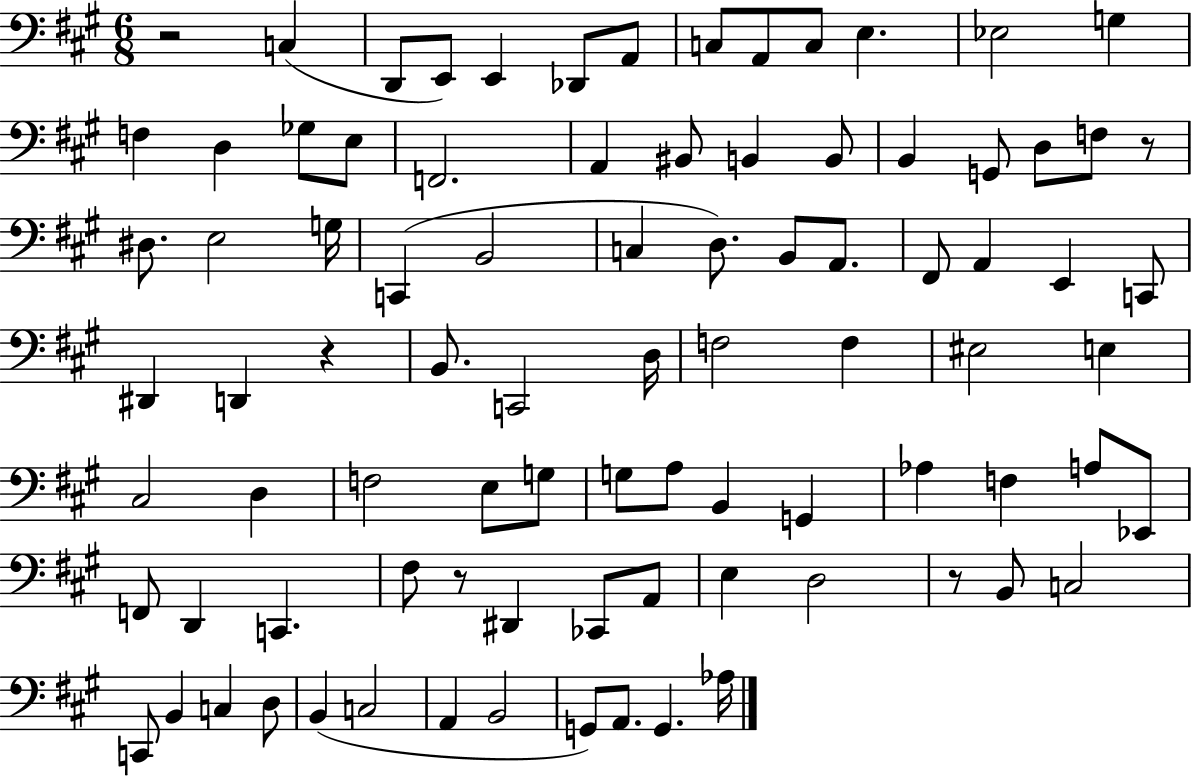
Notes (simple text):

R/h C3/q D2/e E2/e E2/q Db2/e A2/e C3/e A2/e C3/e E3/q. Eb3/h G3/q F3/q D3/q Gb3/e E3/e F2/h. A2/q B#2/e B2/q B2/e B2/q G2/e D3/e F3/e R/e D#3/e. E3/h G3/s C2/q B2/h C3/q D3/e. B2/e A2/e. F#2/e A2/q E2/q C2/e D#2/q D2/q R/q B2/e. C2/h D3/s F3/h F3/q E#3/h E3/q C#3/h D3/q F3/h E3/e G3/e G3/e A3/e B2/q G2/q Ab3/q F3/q A3/e Eb2/e F2/e D2/q C2/q. F#3/e R/e D#2/q Cb2/e A2/e E3/q D3/h R/e B2/e C3/h C2/e B2/q C3/q D3/e B2/q C3/h A2/q B2/h G2/e A2/e. G2/q. Ab3/s